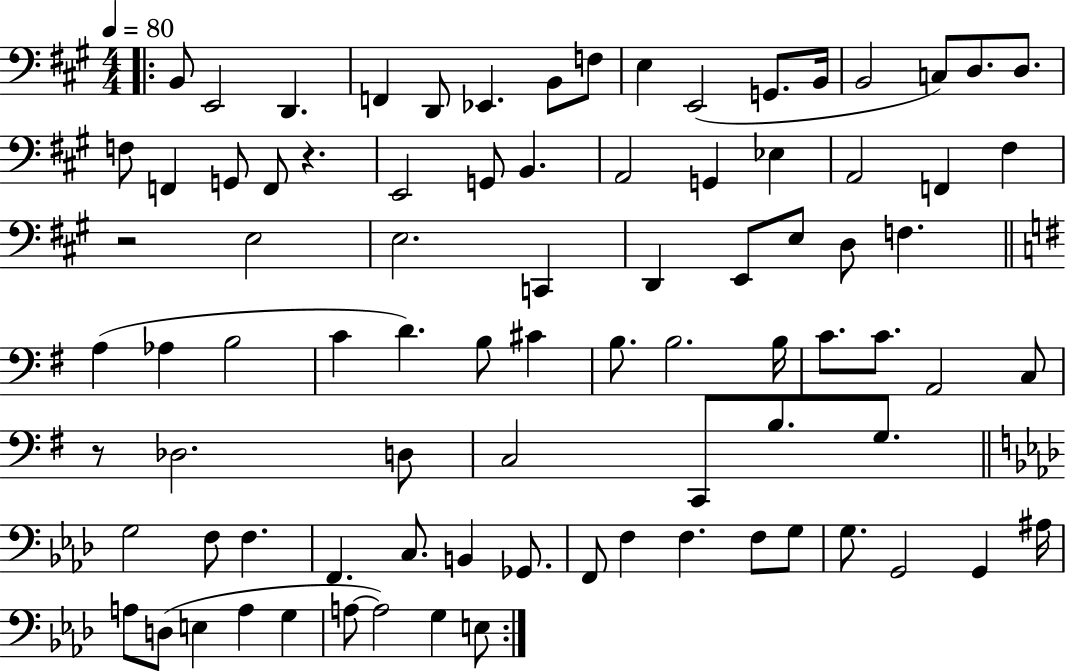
B2/e E2/h D2/q. F2/q D2/e Eb2/q. B2/e F3/e E3/q E2/h G2/e. B2/s B2/h C3/e D3/e. D3/e. F3/e F2/q G2/e F2/e R/q. E2/h G2/e B2/q. A2/h G2/q Eb3/q A2/h F2/q F#3/q R/h E3/h E3/h. C2/q D2/q E2/e E3/e D3/e F3/q. A3/q Ab3/q B3/h C4/q D4/q. B3/e C#4/q B3/e. B3/h. B3/s C4/e. C4/e. A2/h C3/e R/e Db3/h. D3/e C3/h C2/e B3/e. G3/e. G3/h F3/e F3/q. F2/q. C3/e. B2/q Gb2/e. F2/e F3/q F3/q. F3/e G3/e G3/e. G2/h G2/q A#3/s A3/e D3/e E3/q A3/q G3/q A3/e A3/h G3/q E3/e